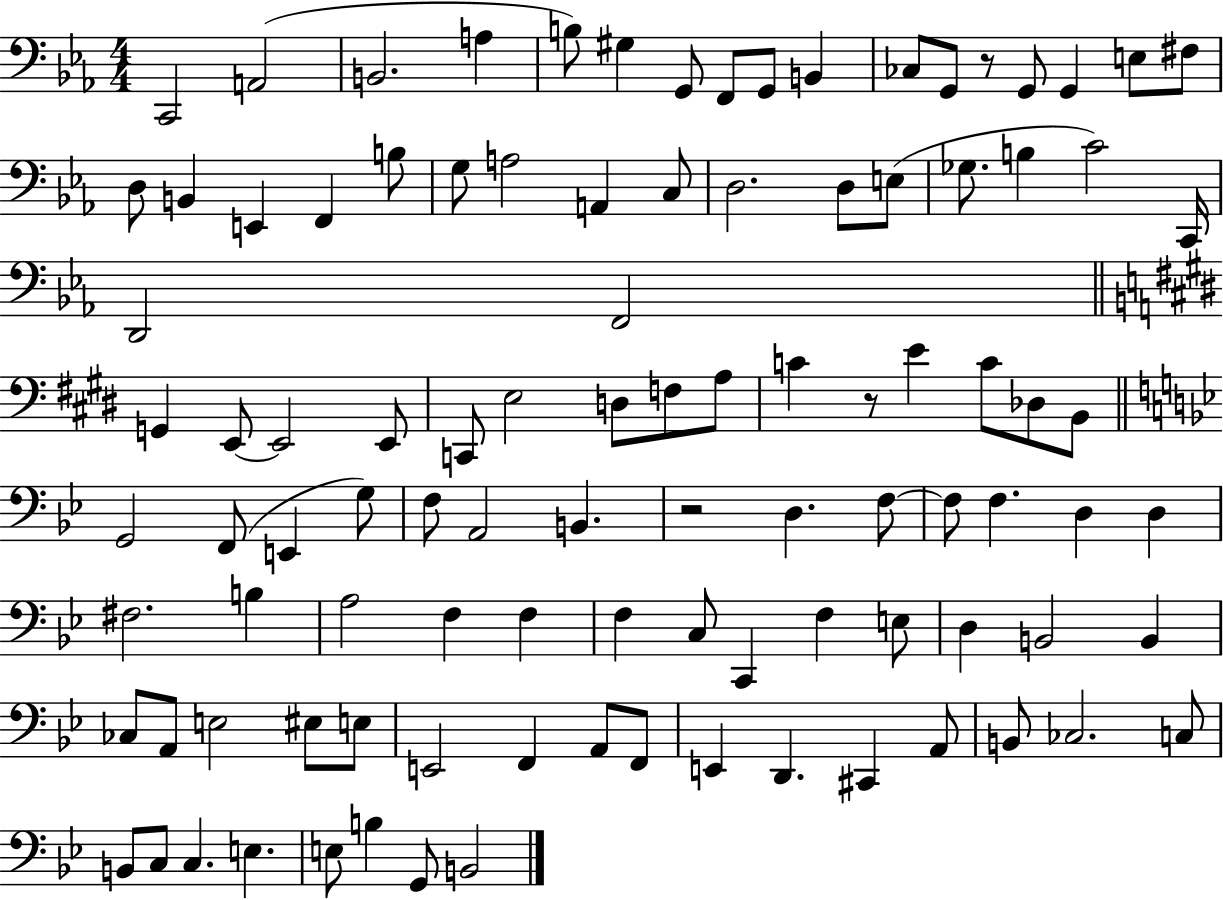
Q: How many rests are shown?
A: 3